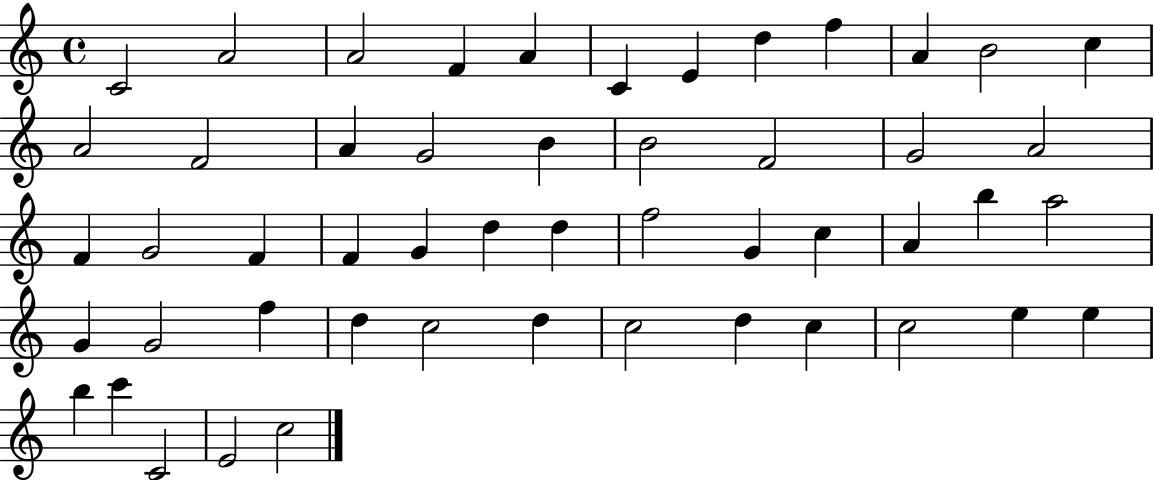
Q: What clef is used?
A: treble